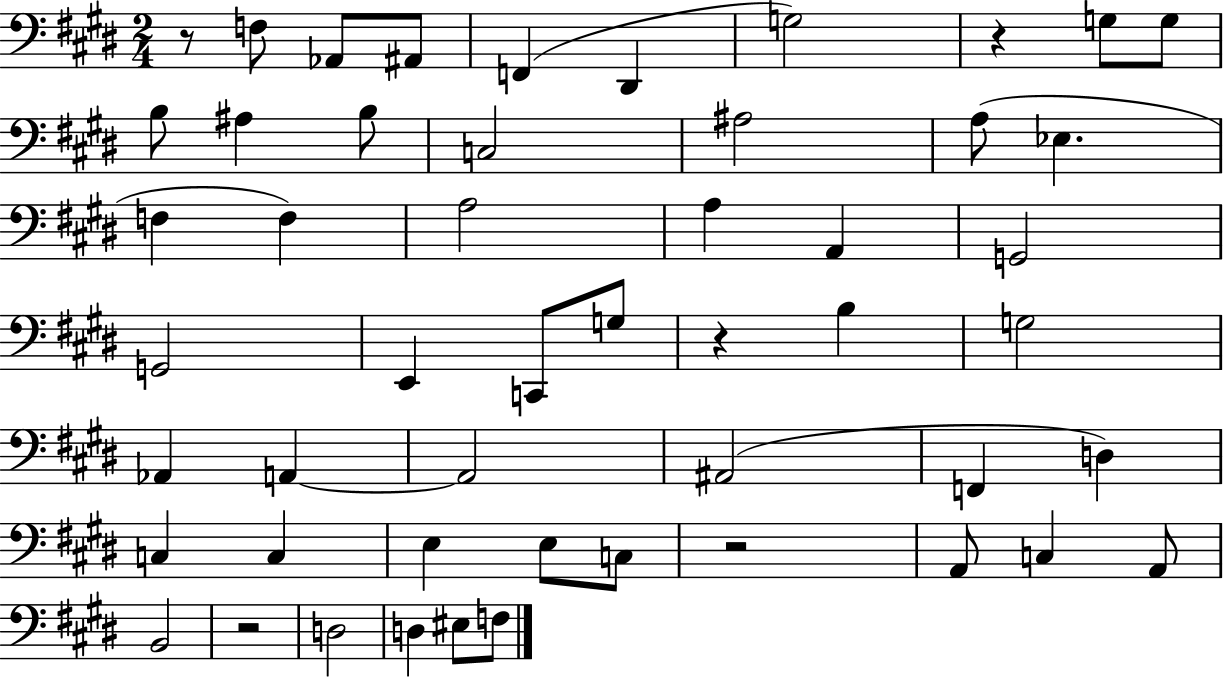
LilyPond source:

{
  \clef bass
  \numericTimeSignature
  \time 2/4
  \key e \major
  r8 f8 aes,8 ais,8 | f,4( dis,4 | g2) | r4 g8 g8 | \break b8 ais4 b8 | c2 | ais2 | a8( ees4. | \break f4 f4) | a2 | a4 a,4 | g,2 | \break g,2 | e,4 c,8 g8 | r4 b4 | g2 | \break aes,4 a,4~ | a,2 | ais,2( | f,4 d4) | \break c4 c4 | e4 e8 c8 | r2 | a,8 c4 a,8 | \break b,2 | r2 | d2 | d4 eis8 f8 | \break \bar "|."
}